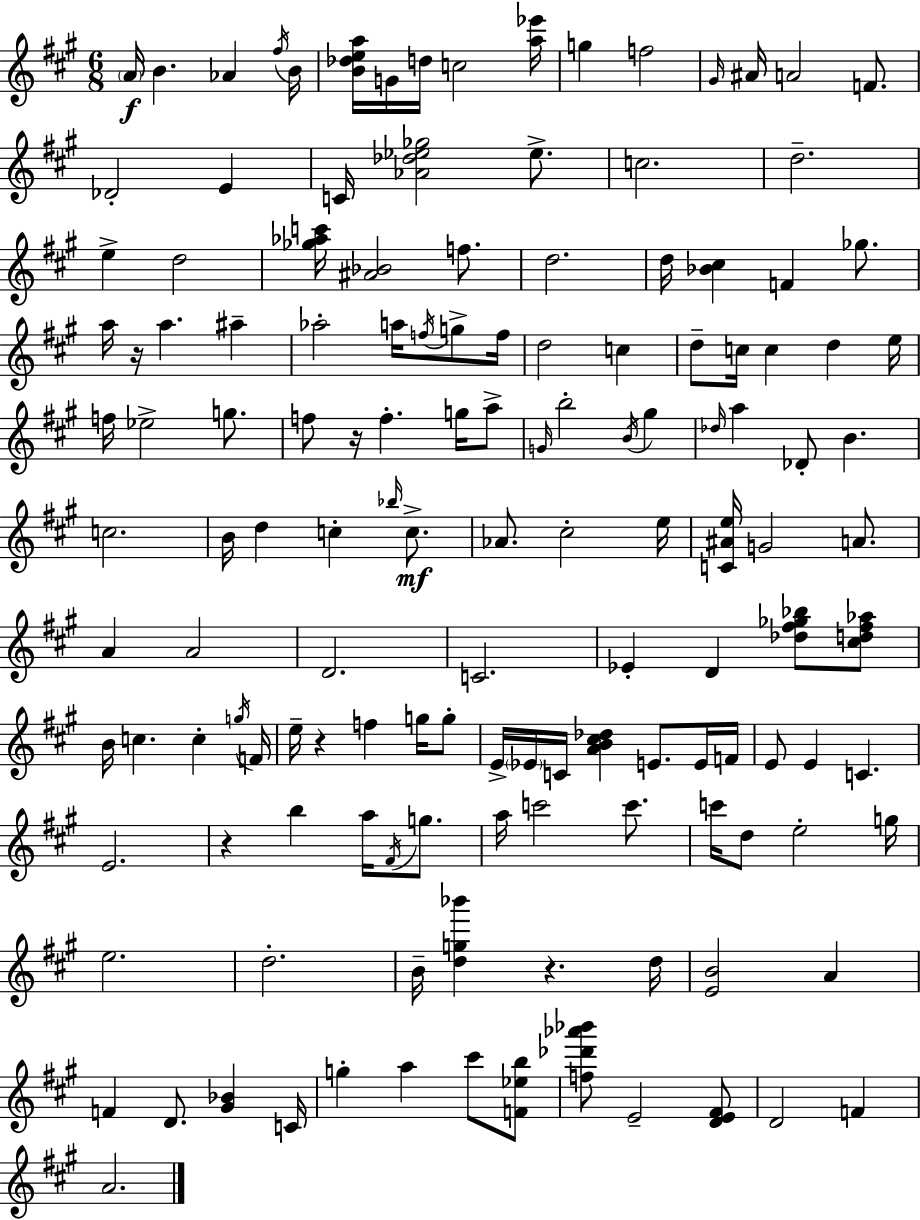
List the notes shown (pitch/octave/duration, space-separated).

A4/s B4/q. Ab4/q {F#5/s} B4/s [B4,Db5,E5,A5]/s G4/s D5/s C5/h [A5,Eb6]/s G5/q F5/h {G#4/s} A#4/s A4/h F4/e. Db4/h E4/q C4/s [Ab4,Db5,Eb5,Gb5]/h Eb5/e. C5/h. D5/h. E5/q D5/h [Gb5,Ab5,C6]/s [A#4,Bb4]/h F5/e. D5/h. D5/s [Bb4,C#5]/q F4/q Gb5/e. A5/s R/s A5/q. A#5/q Ab5/h A5/s {F5/s} G5/e F5/s D5/h C5/q D5/e C5/s C5/q D5/q E5/s F5/s Eb5/h G5/e. F5/e R/s F5/q. G5/s A5/e {G4/s} B5/h {B4/s} G#5/q {Db5/s} A5/q Db4/e B4/q. C5/h. B4/s D5/q C5/q {Bb5/s} C5/e. Ab4/e. C#5/h E5/s [C4,A#4,E5]/s G4/h A4/e. A4/q A4/h D4/h. C4/h. Eb4/q D4/q [Db5,F#5,Gb5,Bb5]/e [C#5,D5,F#5,Ab5]/e B4/s C5/q. C5/q {G5/s} F4/s E5/s R/q F5/q G5/s G5/e E4/s Eb4/s C4/s [A4,B4,C#5,Db5]/q E4/e. E4/s F4/s E4/e E4/q C4/q. E4/h. R/q B5/q A5/s {F#4/s} G5/e. A5/s C6/h C6/e. C6/s D5/e E5/h G5/s E5/h. D5/h. B4/s [D5,G5,Bb6]/q R/q. D5/s [E4,B4]/h A4/q F4/q D4/e. [G#4,Bb4]/q C4/s G5/q A5/q C#6/e [F4,Eb5,B5]/e [F5,Db6,Ab6,Bb6]/e E4/h [D4,E4,F#4]/e D4/h F4/q A4/h.